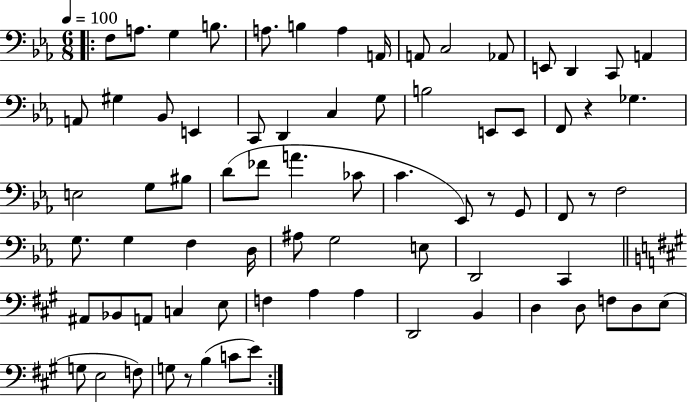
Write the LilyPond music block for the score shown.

{
  \clef bass
  \numericTimeSignature
  \time 6/8
  \key ees \major
  \tempo 4 = 100
  \repeat volta 2 { \bar ".|:" f8 a8. g4 b8. | a8. b4 a4 a,16 | a,8 c2 aes,8 | e,8 d,4 c,8 a,4 | \break a,8 gis4 bes,8 e,4 | c,8 d,4 c4 g8 | b2 e,8 e,8 | f,8 r4 ges4. | \break e2 g8 bis8 | d'8( fes'8 a'4. ces'8 | c'4. ees,8) r8 g,8 | f,8 r8 f2 | \break g8. g4 f4 d16 | ais8 g2 e8 | d,2 c,4 | \bar "||" \break \key a \major ais,8 bes,8 a,8 c4 e8 | f4 a4 a4 | d,2 b,4 | d4 d8 f8 d8 e8( | \break g8 e2 f8) | g8 r8 b4( c'8 e'8) | }
}